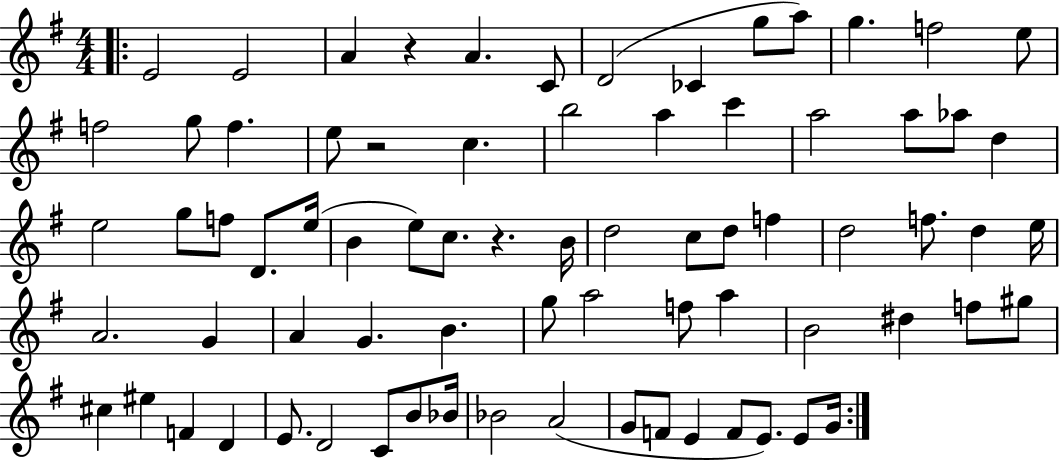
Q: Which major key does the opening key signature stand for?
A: G major